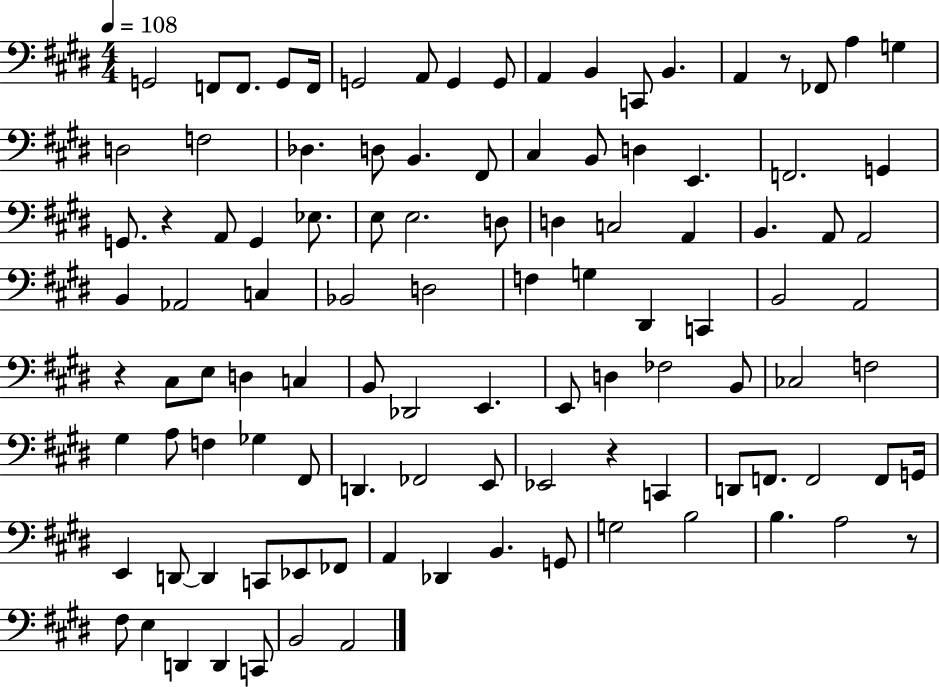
X:1
T:
M:4/4
L:1/8
Q:1/4=108
K:E clef=bass
=G,,4 =F,, =F,,3/2 =G,, =F,,/2 | =G,,4 A,, =G,,2 =G,, | A,,2 B,,2 =C,, B,,3 | A,,2 z _F,, A,2 =G,2 |
=D,4 =F,4 | _D,3 =D, B,,3 F,, | C,2 B,, =D,2 E,,3 | =F,,6 =G,,2 |
=G,,3/2 z2 A,, =G,,2 _E,3/2 | E, E,6 =D, | =D,2 =C,4 A,,2 | B,,3 A,, A,,4 |
B,,2 _A,,4 =C,2 | _B,,4 =D,4 | =F,2 =G,2 D,,2 =C,,2 | B,,4 A,,4 |
z2 C, E, =D,2 =C,2 | B,, _D,,4 E,,3 | E,, =D,2 _F,4 B,, | _C,4 =F,4 |
G,2 A, =F,2 _G,2 ^F,, | =D,,3 _F,,4 E,, | _E,,4 z2 =C,,2 | =D,, =F,,3/2 =F,,4 =F,, =G,,/2 |
E,,2 =D,,- =D,,2 =C,, _E,, _F,, | A,,2 _D,,2 B,,3 =G,, | =G,4 B,4 | B,3 A,4 z |
F, E,2 =D,,2 =D,,2 =C,, | B,,4 A,,4 |]